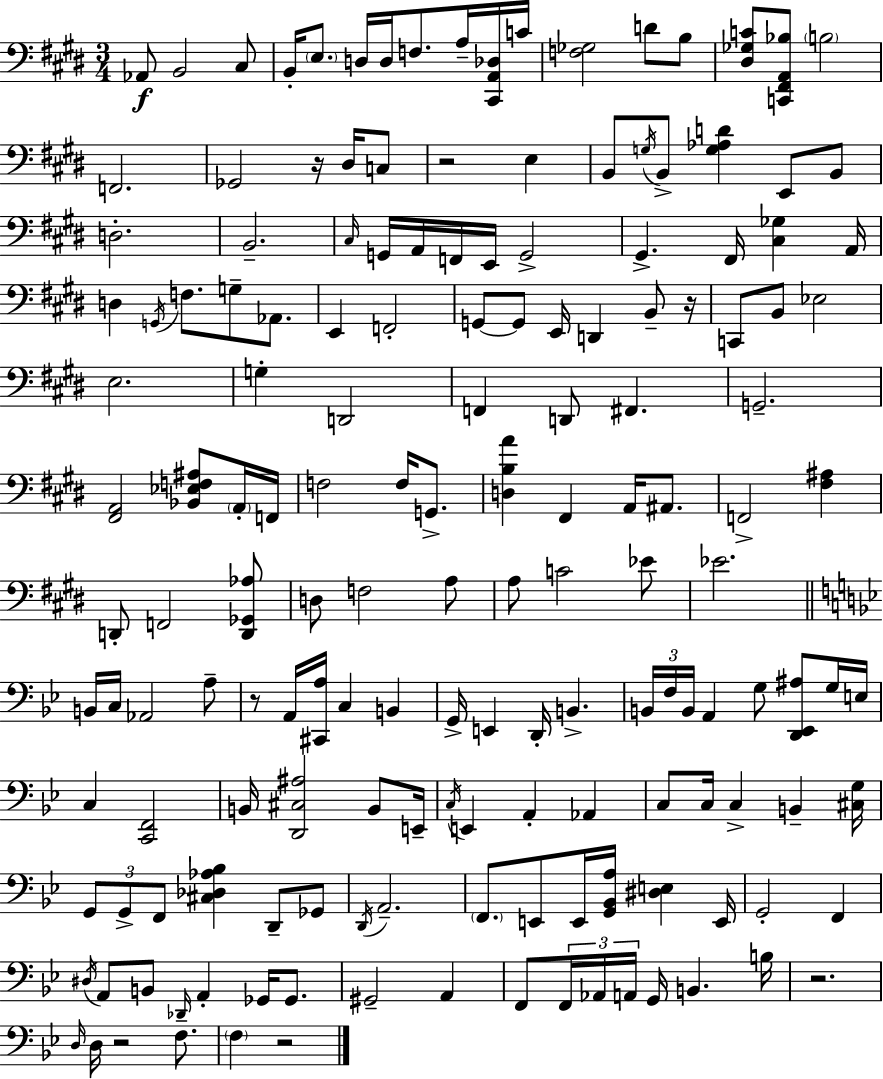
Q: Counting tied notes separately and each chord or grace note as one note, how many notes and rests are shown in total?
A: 163